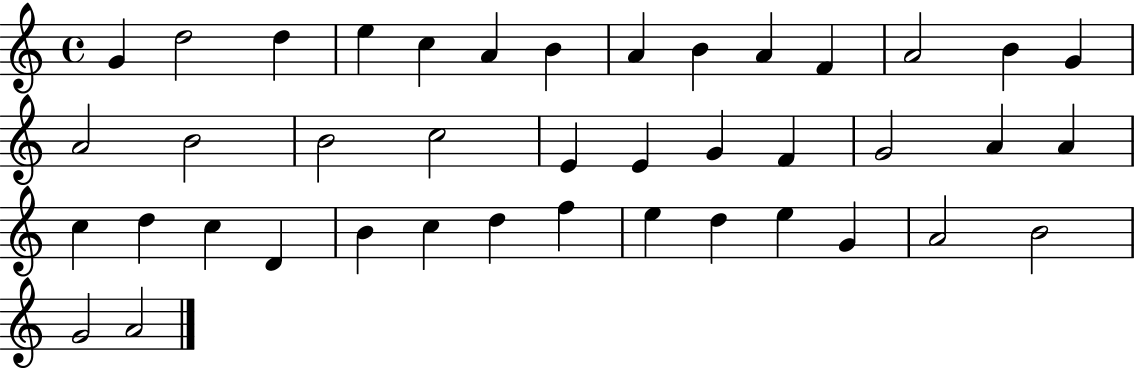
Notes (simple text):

G4/q D5/h D5/q E5/q C5/q A4/q B4/q A4/q B4/q A4/q F4/q A4/h B4/q G4/q A4/h B4/h B4/h C5/h E4/q E4/q G4/q F4/q G4/h A4/q A4/q C5/q D5/q C5/q D4/q B4/q C5/q D5/q F5/q E5/q D5/q E5/q G4/q A4/h B4/h G4/h A4/h